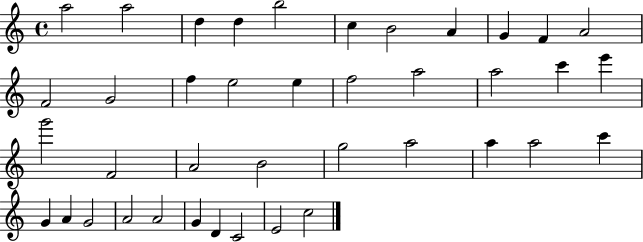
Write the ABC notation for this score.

X:1
T:
M:C
L:1/8
K:C
a4 a4 | d2 d2 b4 | c2 B4 A2 | G2 F2 A4 |
F4 G4 | f2 e4 e2 | f4 a4 | a4 c'2 e'2 |
g'4 F4 | A4 B4 | g4 a4 | a2 a4 c'2 |
G2 A2 G4 | A4 A4 | G2 D2 C4 | E4 c4 |]